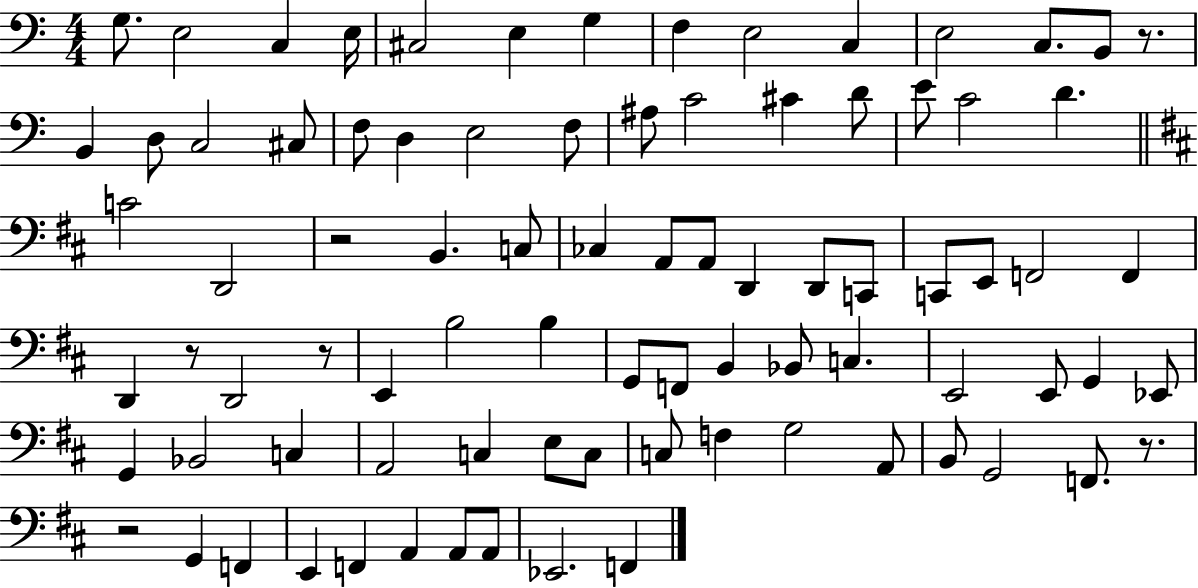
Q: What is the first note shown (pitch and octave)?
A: G3